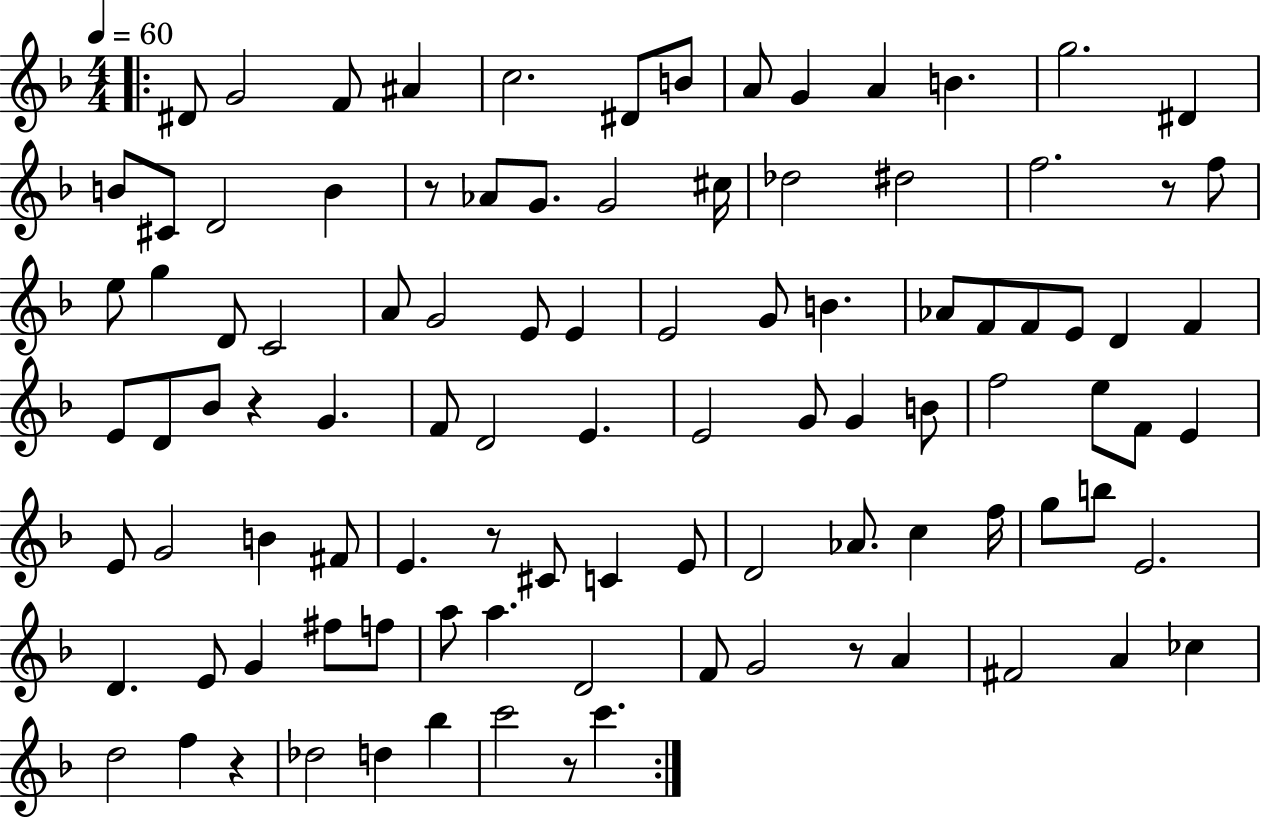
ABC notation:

X:1
T:
M:4/4
L:1/8
Q:1/4=60
K:F
|: ^D G4 F ^A2 | c6 ^D =B | A G2 A2 =B3 | g6 ^D2 |
=B ^C D4 =B2 | z _A G3/2 G4 ^c/2 | _d4 ^d4 | f6 z f |
e g2 D C4 | A G4 E E2 | E4 G =B3 | _A F F E D2 F2 |
E D B z2 G3 | F D4 E3 | E4 G G2 =B | f4 e F E2 |
E G4 =B2 ^F | E3 z ^C =C2 E | D4 _A3/2 c2 f/2 | g =b E6 |
D3 E G2 ^f =f | a a3 D4 | F G4 z A2 | ^F4 A2 _c2 |
d4 f2 z2 | _d4 =d2 b2 | c'4 z c'3 :|